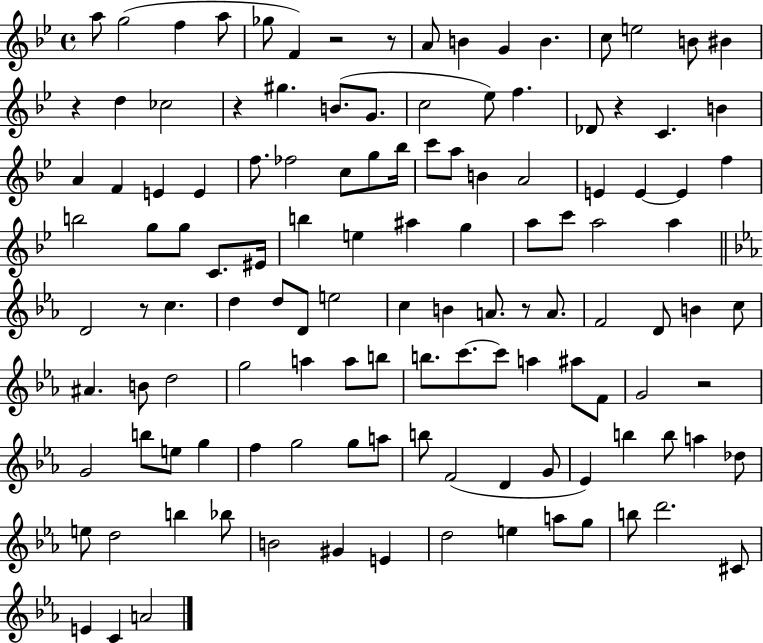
{
  \clef treble
  \time 4/4
  \defaultTimeSignature
  \key bes \major
  a''8 g''2( f''4 a''8 | ges''8 f'4) r2 r8 | a'8 b'4 g'4 b'4. | c''8 e''2 b'8 bis'4 | \break r4 d''4 ces''2 | r4 gis''4. b'8.( g'8. | c''2 ees''8) f''4. | des'8 r4 c'4. b'4 | \break a'4 f'4 e'4 e'4 | f''8. fes''2 c''8 g''8 bes''16 | c'''8 a''8 b'4 a'2 | e'4 e'4~ e'4 f''4 | \break b''2 g''8 g''8 c'8. eis'16 | b''4 e''4 ais''4 g''4 | a''8 c'''8 a''2 a''4 | \bar "||" \break \key ees \major d'2 r8 c''4. | d''4 d''8 d'8 e''2 | c''4 b'4 a'8. r8 a'8. | f'2 d'8 b'4 c''8 | \break ais'4. b'8 d''2 | g''2 a''4 a''8 b''8 | b''8. c'''8.~ c'''8 a''4 ais''8 f'8 | g'2 r2 | \break g'2 b''8 e''8 g''4 | f''4 g''2 g''8 a''8 | b''8 f'2( d'4 g'8 | ees'4) b''4 b''8 a''4 des''8 | \break e''8 d''2 b''4 bes''8 | b'2 gis'4 e'4 | d''2 e''4 a''8 g''8 | b''8 d'''2. cis'8 | \break e'4 c'4 a'2 | \bar "|."
}